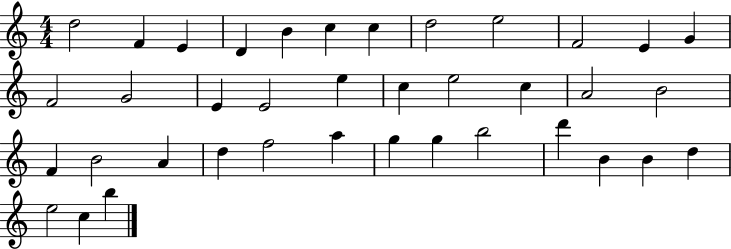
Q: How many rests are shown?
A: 0